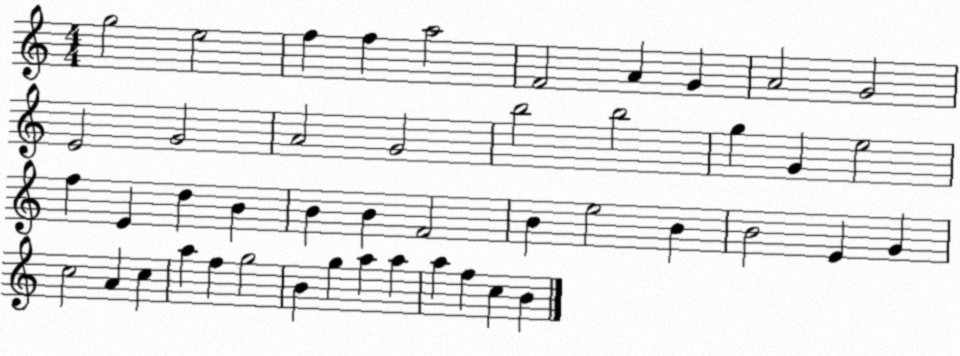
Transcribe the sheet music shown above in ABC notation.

X:1
T:
M:4/4
L:1/8
K:C
g4 e4 | f2 f2 a4 | F4 A2 G2 | A4 G4 |
E4 G4 | A4 G4 | b4 b4 | g2 G2 e4 |
f2 E2 d2 B2 | B2 B2 F4 | B2 e4 B2 | B4 E2 G2 |
c4 A2 c2 | a2 f2 g4 | B2 g2 a2 a2 | a2 f2 c2 B2 |]